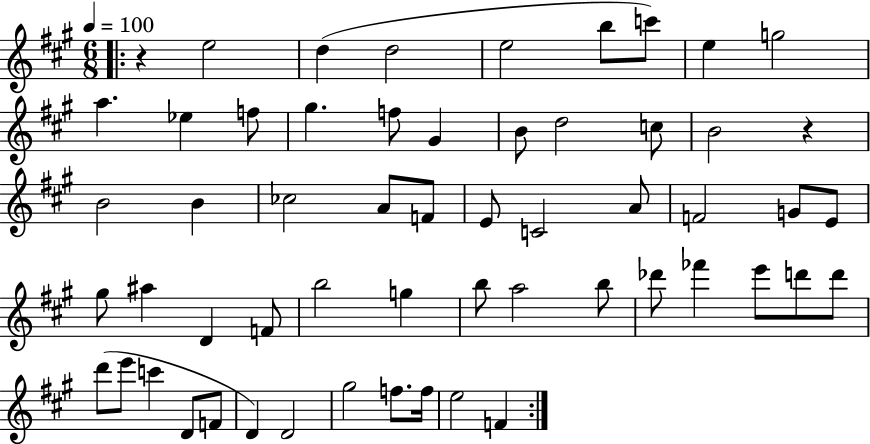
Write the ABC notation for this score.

X:1
T:
M:6/8
L:1/8
Q:1/4=100
K:A
|: z2 e4 | (d2 d4 | e4 b =c') | e2 =g4 |
a3 _e2 =f | g3 =f G2 | B d4 =c | B4 z2 |
B4 B2 | _c4 A =F | E =C4 A | =F4 =G E |
g ^a2 D2 =F | b4 =g2 | b a4 b | _d' _f'2 e' =d' =d' |
(d' e' =c'2 D =F | D2) D4 | g4 =f3/2 =f/2 | e4 =F2 :|